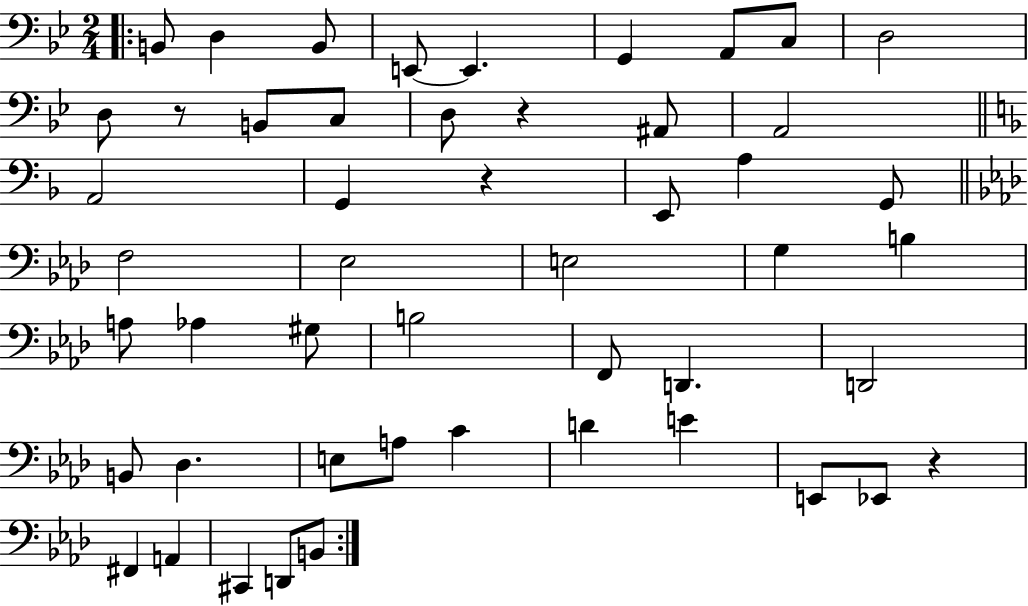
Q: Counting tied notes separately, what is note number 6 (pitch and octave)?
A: G2